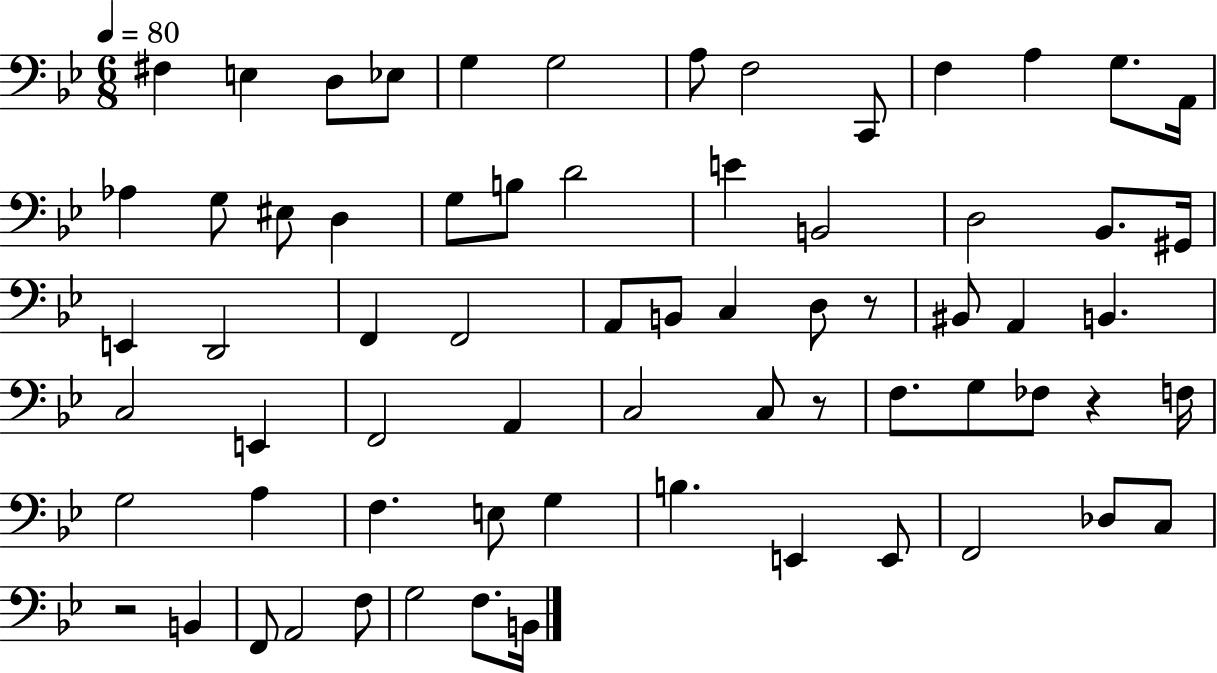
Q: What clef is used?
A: bass